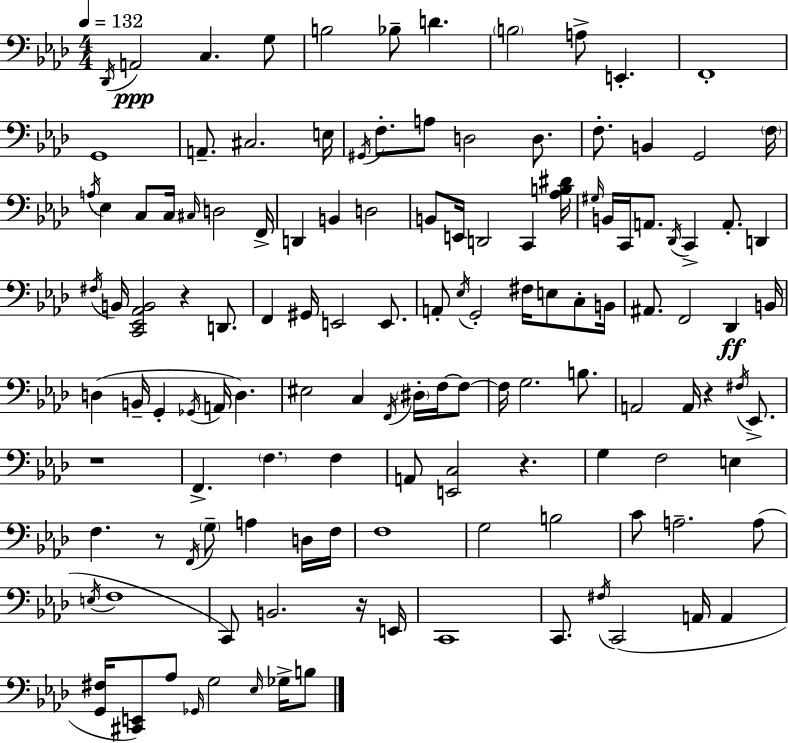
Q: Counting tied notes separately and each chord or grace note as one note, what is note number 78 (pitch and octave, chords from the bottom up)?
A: F3